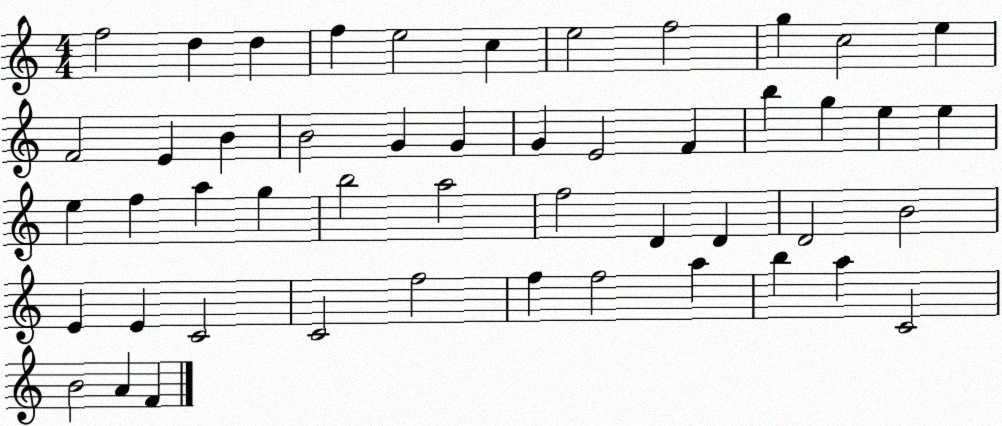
X:1
T:
M:4/4
L:1/8
K:C
f4 d2 d2 | f2 e4 c2 | e4 f4 | g2 c4 e2 |
F4 E2 B2 | B4 G2 G2 | G2 E4 F2 | b2 g2 e2 e2 |
e2 f2 a2 g2 | b4 a4 | f4 D2 D2 | D4 B4 |
E2 E2 C4 | C4 f4 | f2 f4 a2 | b2 a2 C4 |
B4 A2 F2 |]